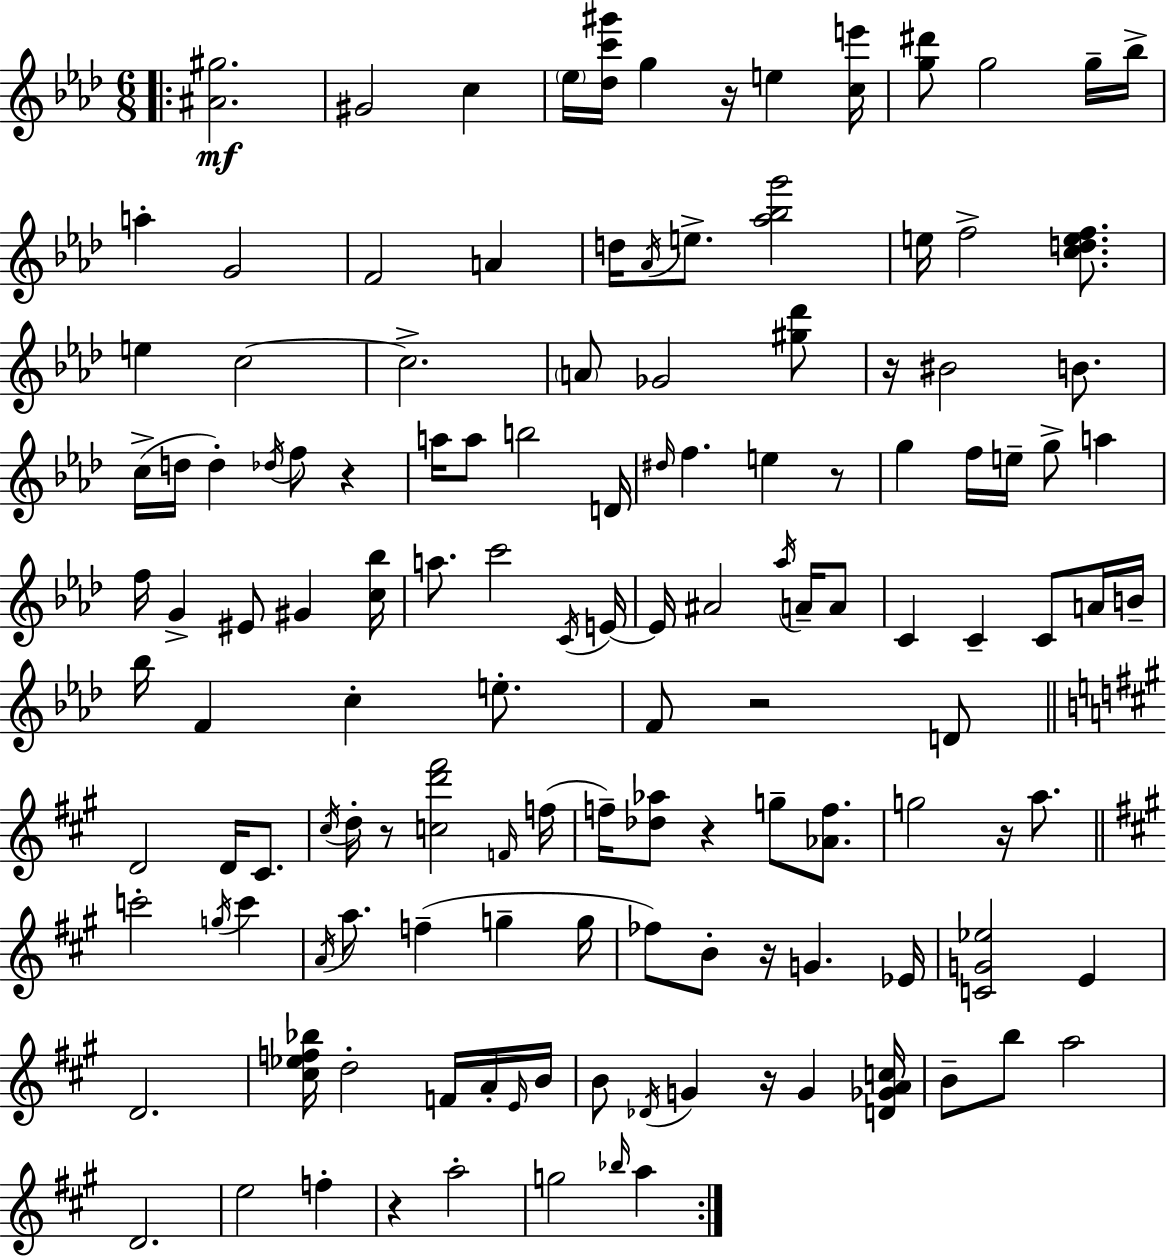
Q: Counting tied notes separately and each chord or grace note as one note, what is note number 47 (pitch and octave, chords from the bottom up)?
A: G5